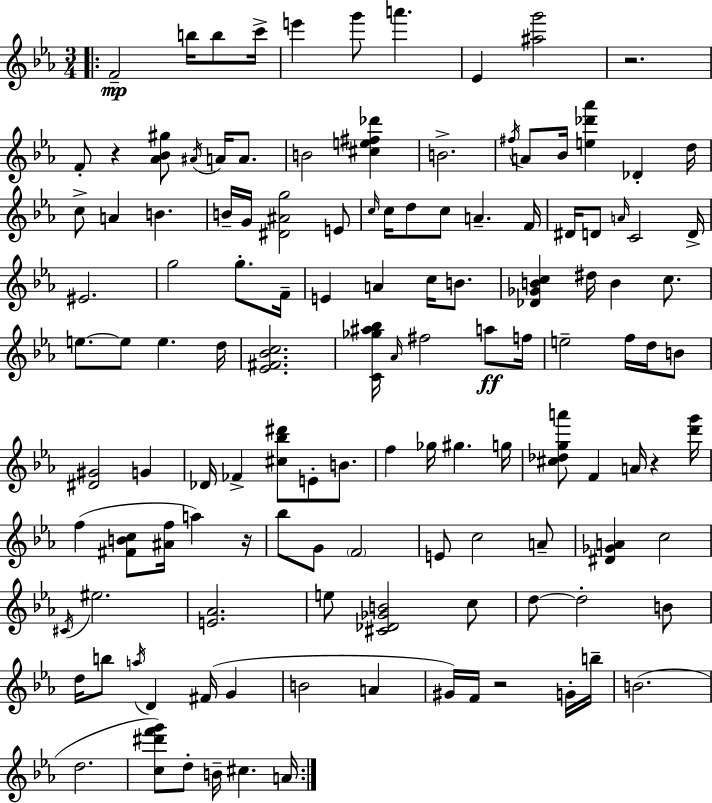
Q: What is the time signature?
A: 3/4